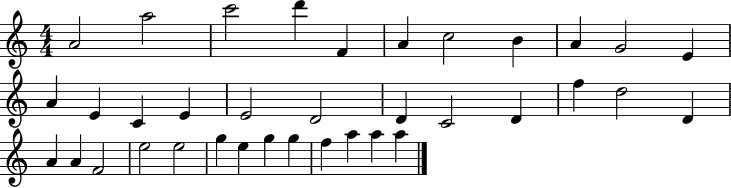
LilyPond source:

{
  \clef treble
  \numericTimeSignature
  \time 4/4
  \key c \major
  a'2 a''2 | c'''2 d'''4 f'4 | a'4 c''2 b'4 | a'4 g'2 e'4 | \break a'4 e'4 c'4 e'4 | e'2 d'2 | d'4 c'2 d'4 | f''4 d''2 d'4 | \break a'4 a'4 f'2 | e''2 e''2 | g''4 e''4 g''4 g''4 | f''4 a''4 a''4 a''4 | \break \bar "|."
}